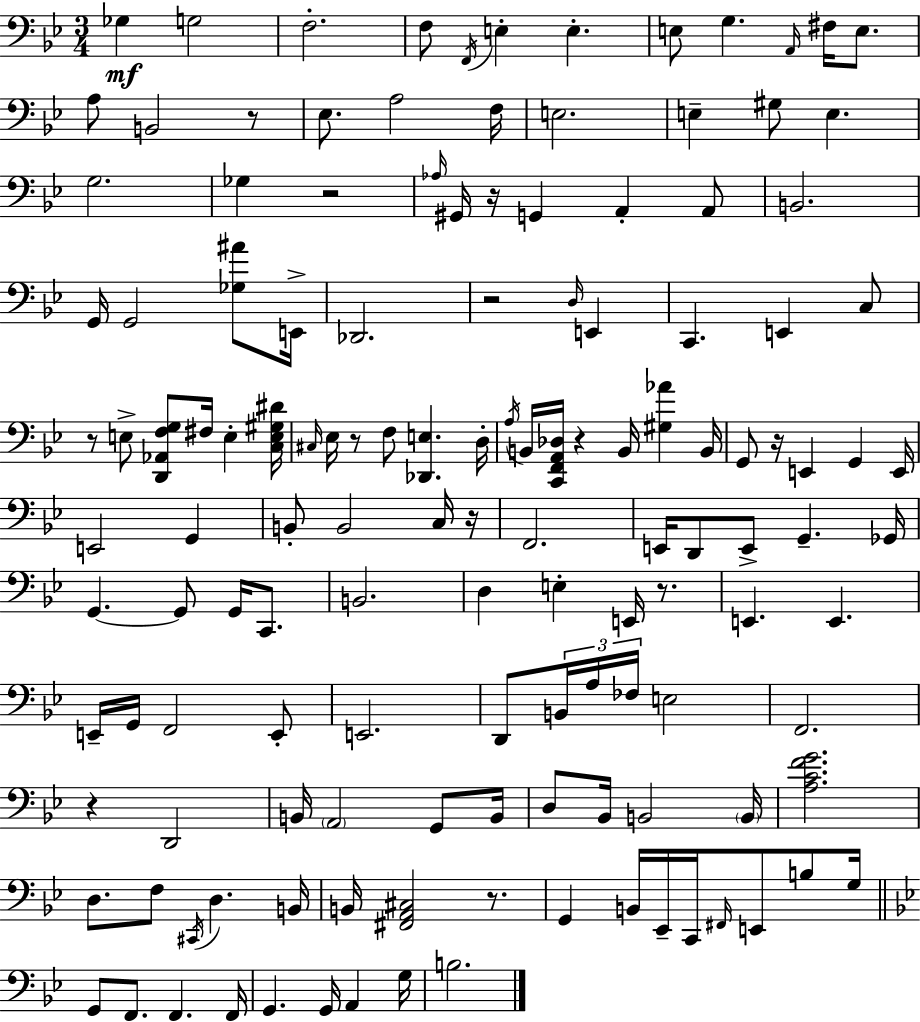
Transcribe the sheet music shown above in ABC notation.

X:1
T:
M:3/4
L:1/8
K:Bb clef=bass
!mf!_G,2 =G,4 | .F,6 | F, {/F,,/2} .=E,2 .=E,3 | =E, G,3 {A,,/2} ^F,/2 =E,3/2 |
A, =B,,4 z | E,3/2 A,4 F,/2 | =E,6 | !tenuto!=E,2 ^G, =E,3 |
G,6 | _G,2 z4 | {_A,/2} ^G,,/2 z/2 =G,,2 .=A,,2 =A,, | =B,,6 |
G,,/2 G,,4 [_G,^A] !accent!=E,,/2 | _D,,6 | z4 {D,/2} =E,,2 | C,,3 =E,,2 C, |
z !accent!=E, [D,,_A,,F,G,] ^F,/2 .=E,2 [C,=E,^G,^D]/2 | {^C,/2} E,/2 z F, [_D,,=E,]3 .=D,/2 | {/A,/2} =B,,/2 [C,,F,,A,,_D,]/2 z2 =B,,/2 [^G,_A]2 =B,,/2 | G,, z/2 =E,,2 G,,2 =E,,/2 |
=E,,4 G,,2 | .=B,, =B,,4 C,/2 z/2 | F,,6 | =E,,/2 D,, !accent!=E,, !tenuto!G,,3 _G,,/2 |
G,,3- G,, G,,/2 C,,3/2 | =B,,6 | D,2 .=E,2 =E,,/2 z3/2 | =E,,3 =E,,3 |
!tenuto!=E,,/2 G,,/2 F,,4 .=E,, | =E,,6 | D,, (3=B,,/2 A,/2 _F,/2 =E,4 | F,,6 |
z2 D,,4 | =B,,/2 A,,4 G,, =B,,/2 | D, B,,/2 =B,,4 =B,,/2 | [A,CFG]6 |
D,3/2 F, {/^C,,/2} D,3 =B,,/2 | =B,,/2 [^F,,A,,^C,]4 z3/2 | G,,2 =B,,/2 !tenuto!E,,/2 C,,/2 {^F,,/2} =E,, =B, G,/2 ||
K:Bb clef=bass
G,, F,,3/2 F,,3 F,,/2 | G,,3 G,,/2 A,,2 G,/2 | =B,6 |]